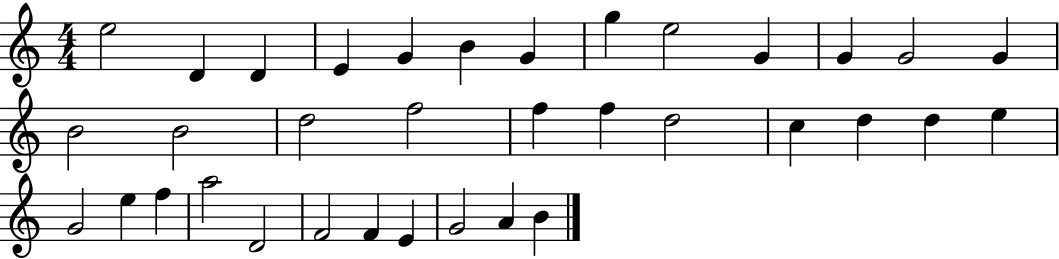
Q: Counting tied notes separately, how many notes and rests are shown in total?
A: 35